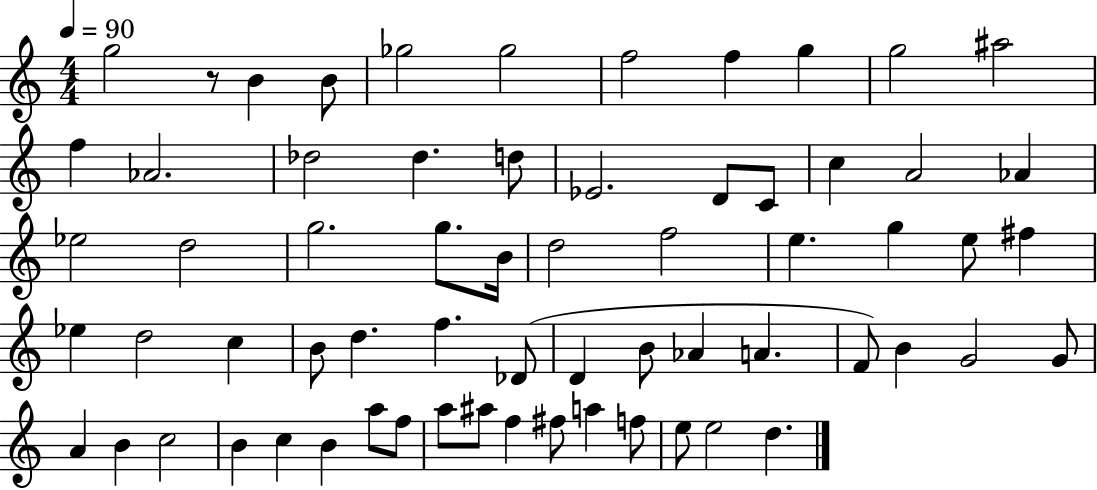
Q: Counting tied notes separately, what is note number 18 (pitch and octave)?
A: C4